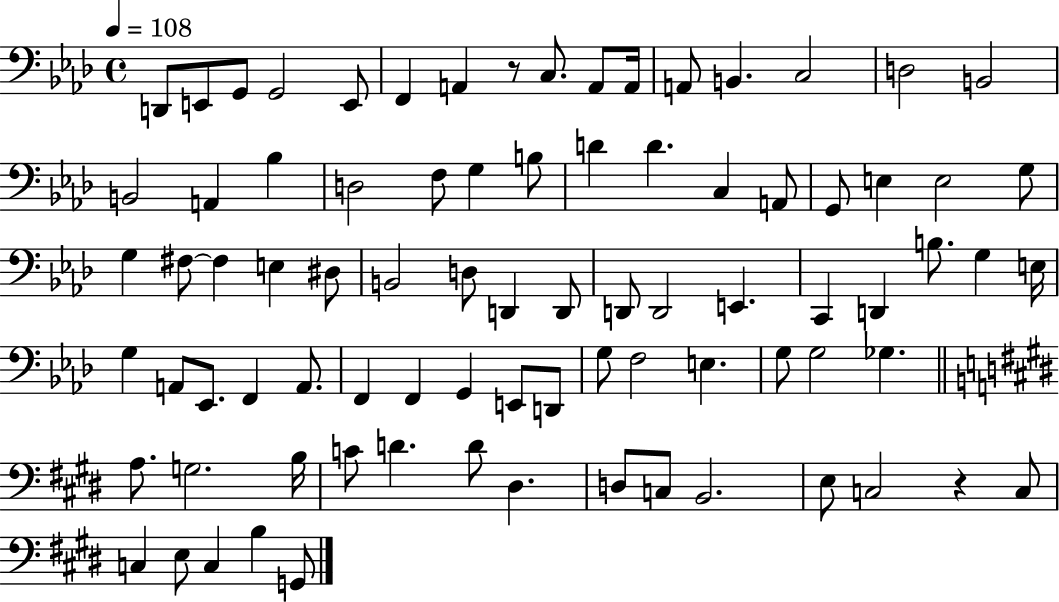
X:1
T:
M:C
L:1/8
Q:1/4=108
K:Ab clef=bass
=D,, =E,, G,, G,,4 =E,, | F,,2 =A,,2 z C,3/2 =A,, =A,,/2 | =A,, =B,,3 C,4 | =D,4 =B,,4 |
=B,,4 =A,,2 _B,2 | =D,4 F, G,2 =B, | =D2 =D3 C,2 =A,, | G,, =E,2 =E,4 G, |
G,2 ^F,- ^F,2 =E,2 ^D, | =B,,4 =D, =D,,2 =D,, | =D,, =D,,4 =E,,3 | C,,2 =D,,2 =B,3/2 G,2 =E,/2 |
G,2 =A,, E,,3/2 F,,2 =A,,3/2 | F,,2 F,,2 G,,2 =E,, =D,, | G, F,4 =E,3 | G, G,4 _G,3 ||
K:E clef=bass
A,3/2 =G,6 B,/2 | =C =D3 =D ^D,3 | =D, =C, B,,6 | E, =C,4 z2 =C, |
=C,2 E, =C,2 B,2 =G,, |]